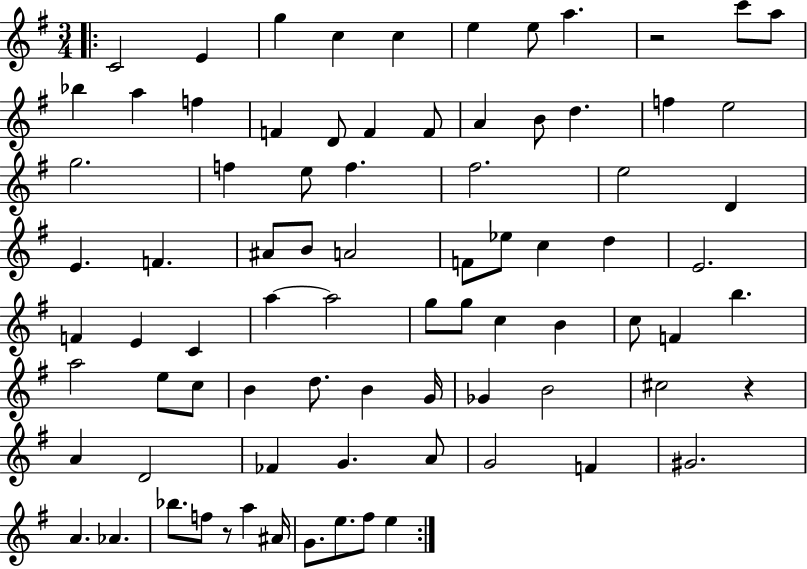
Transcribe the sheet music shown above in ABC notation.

X:1
T:
M:3/4
L:1/8
K:G
|: C4 E2 | g2 c2 c2 | e2 e a3 | z4 c' a |
_b2 a2 =f2 | =F2 D =F2 =F | A2 B d3 | =f2 e4 |
g6 | =f2 e =f3 | f6 | e4 D2 |
E3 =F3 | ^A B =A4 | =F _e c2 d2 | E6 |
=F2 E2 C2 | a2- a4 | g g c2 B2 | c =F2 b3 |
a4 e c | B2 d3/2 B2 G/2 | _G2 B4 | ^c4 z2 |
A2 D4 | _F2 G3 A | G4 =F2 | ^G6 |
A3 _A3 | _b3/2 =f z a2 ^A/2 | G3/2 e3/2 f e2 :|